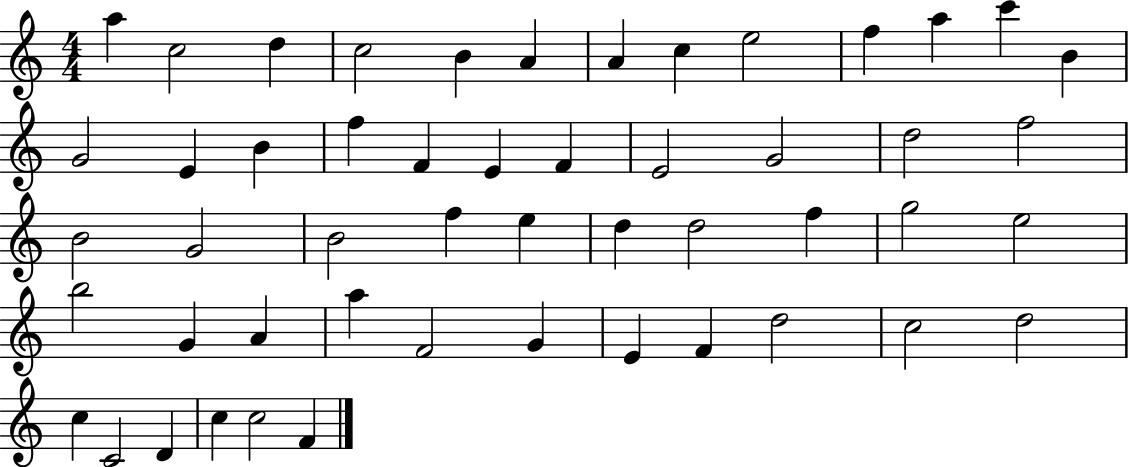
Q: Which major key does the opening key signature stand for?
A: C major